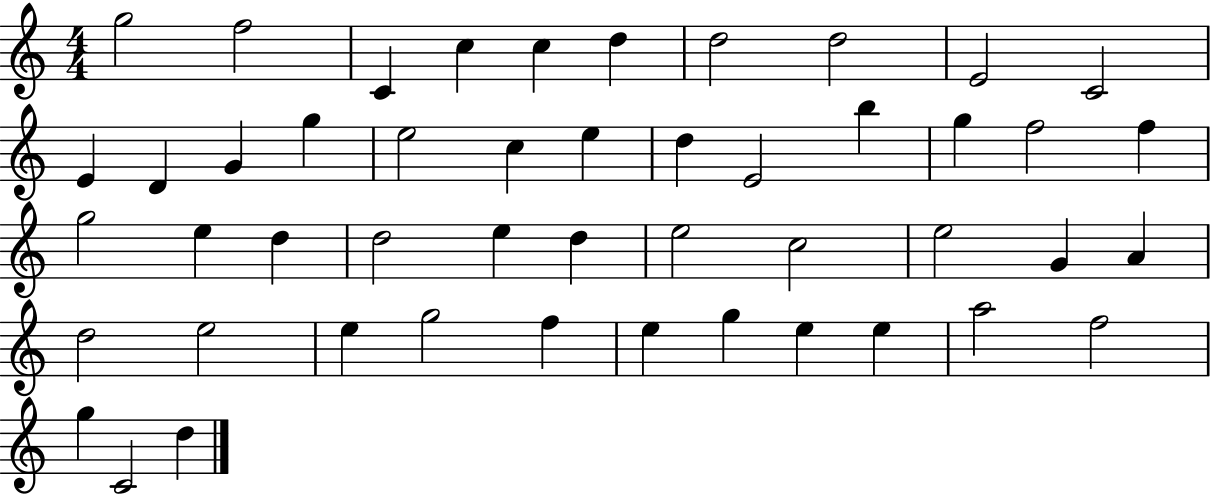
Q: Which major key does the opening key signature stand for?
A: C major